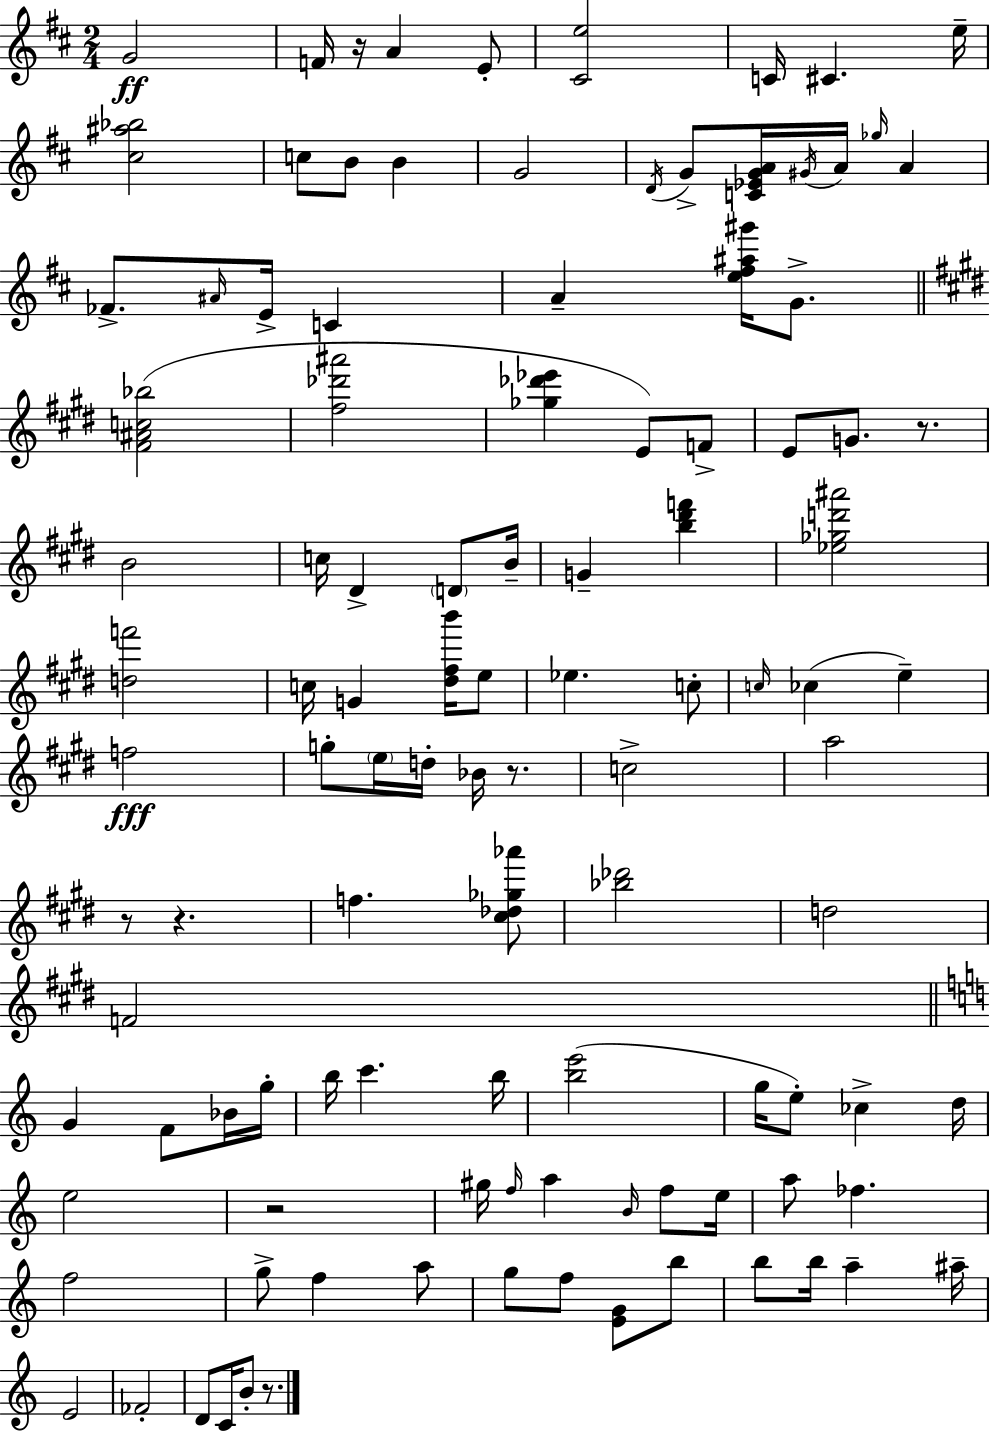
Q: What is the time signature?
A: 2/4